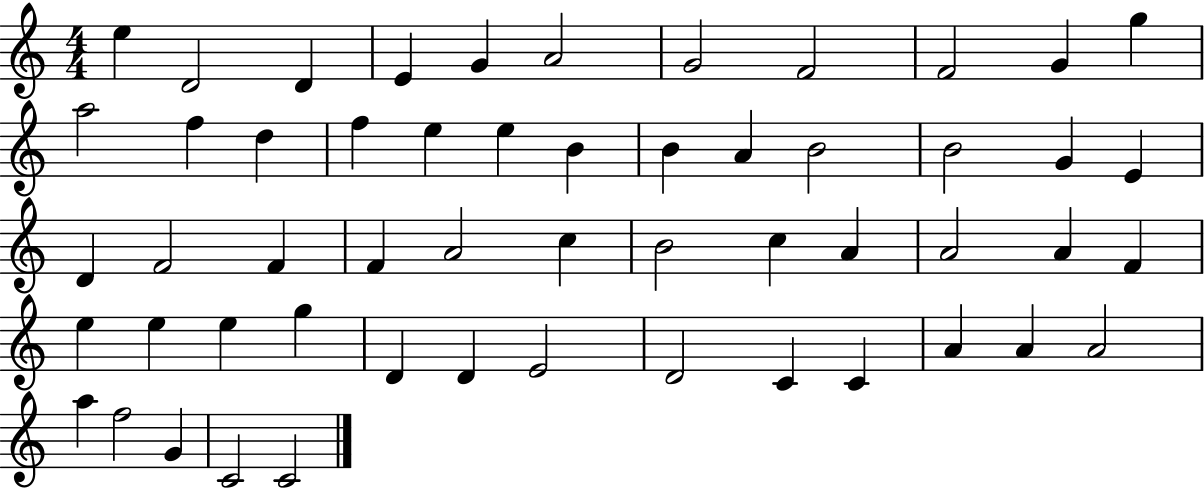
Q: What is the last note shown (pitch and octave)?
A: C4